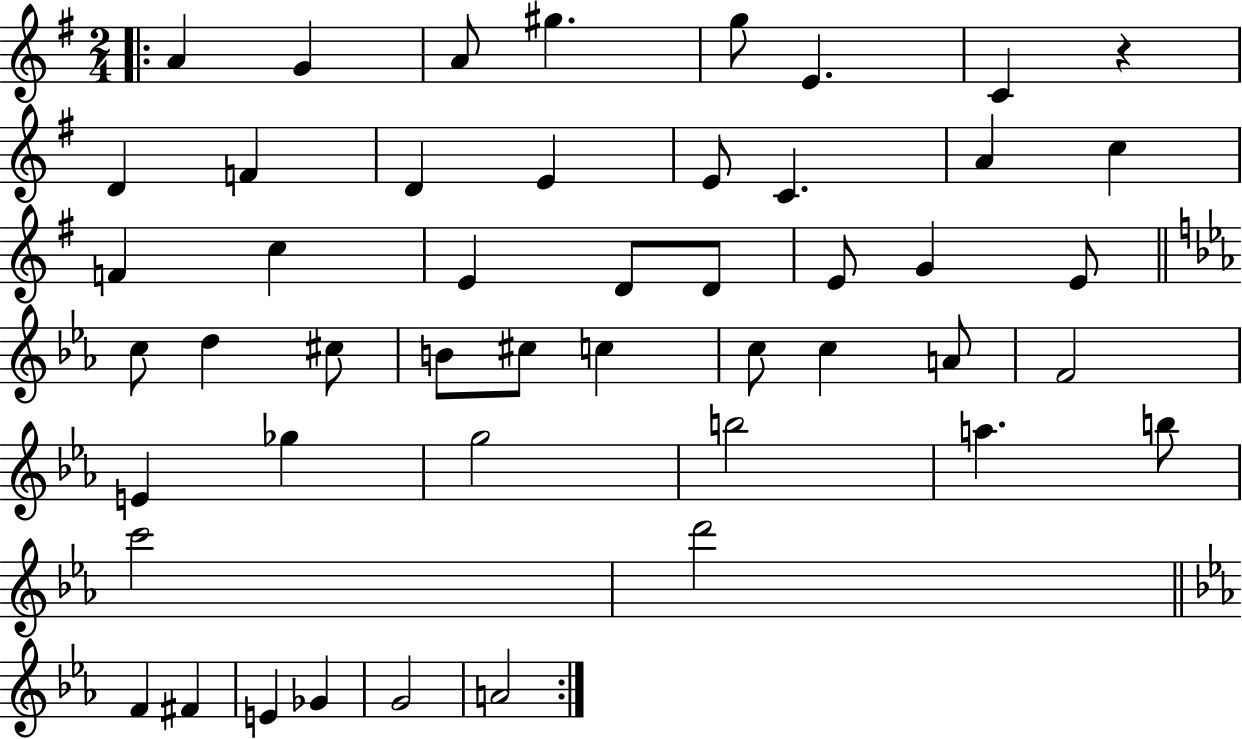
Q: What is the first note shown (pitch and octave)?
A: A4